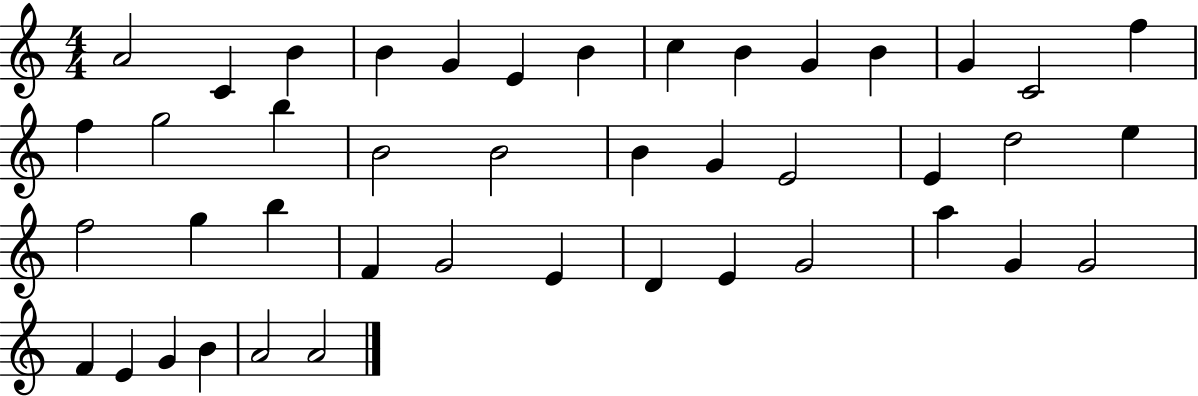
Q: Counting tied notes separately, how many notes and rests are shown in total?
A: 43